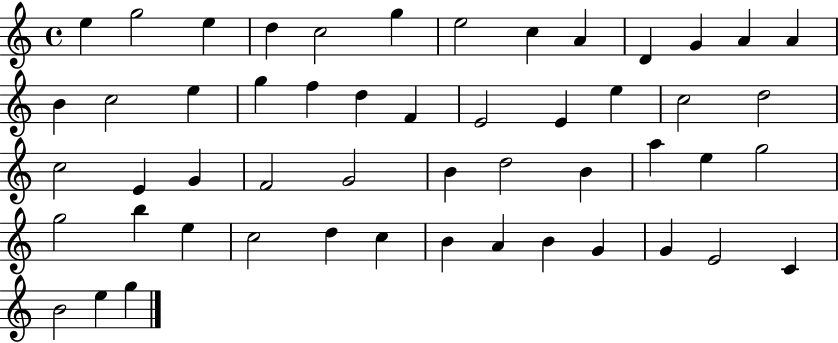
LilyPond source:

{
  \clef treble
  \time 4/4
  \defaultTimeSignature
  \key c \major
  e''4 g''2 e''4 | d''4 c''2 g''4 | e''2 c''4 a'4 | d'4 g'4 a'4 a'4 | \break b'4 c''2 e''4 | g''4 f''4 d''4 f'4 | e'2 e'4 e''4 | c''2 d''2 | \break c''2 e'4 g'4 | f'2 g'2 | b'4 d''2 b'4 | a''4 e''4 g''2 | \break g''2 b''4 e''4 | c''2 d''4 c''4 | b'4 a'4 b'4 g'4 | g'4 e'2 c'4 | \break b'2 e''4 g''4 | \bar "|."
}